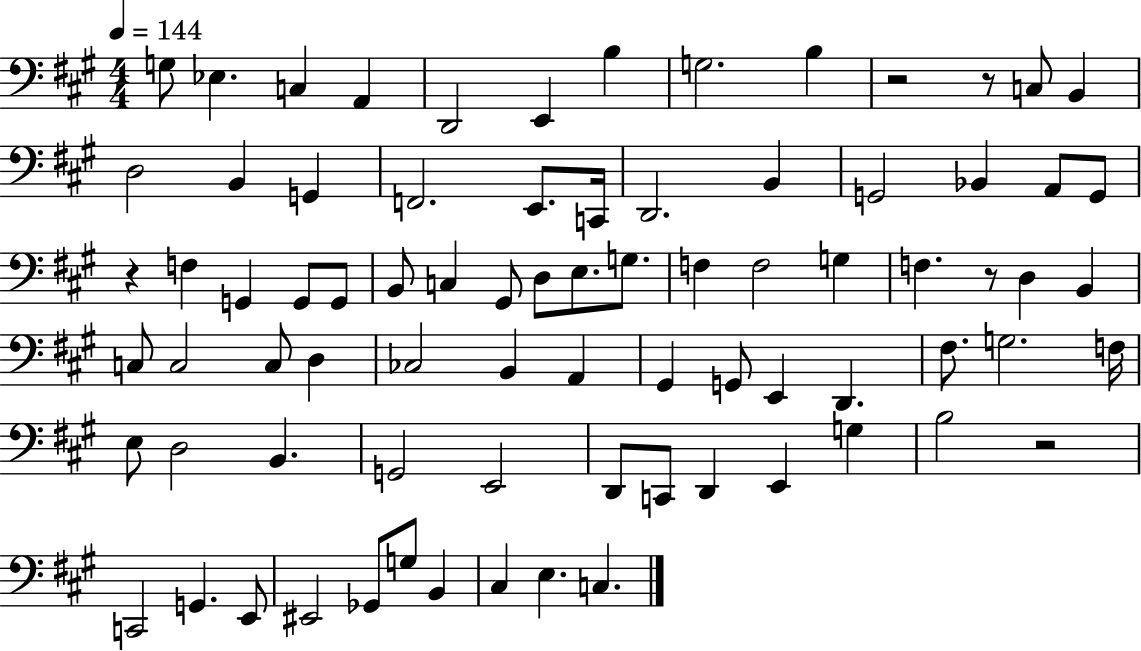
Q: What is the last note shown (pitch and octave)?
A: C3